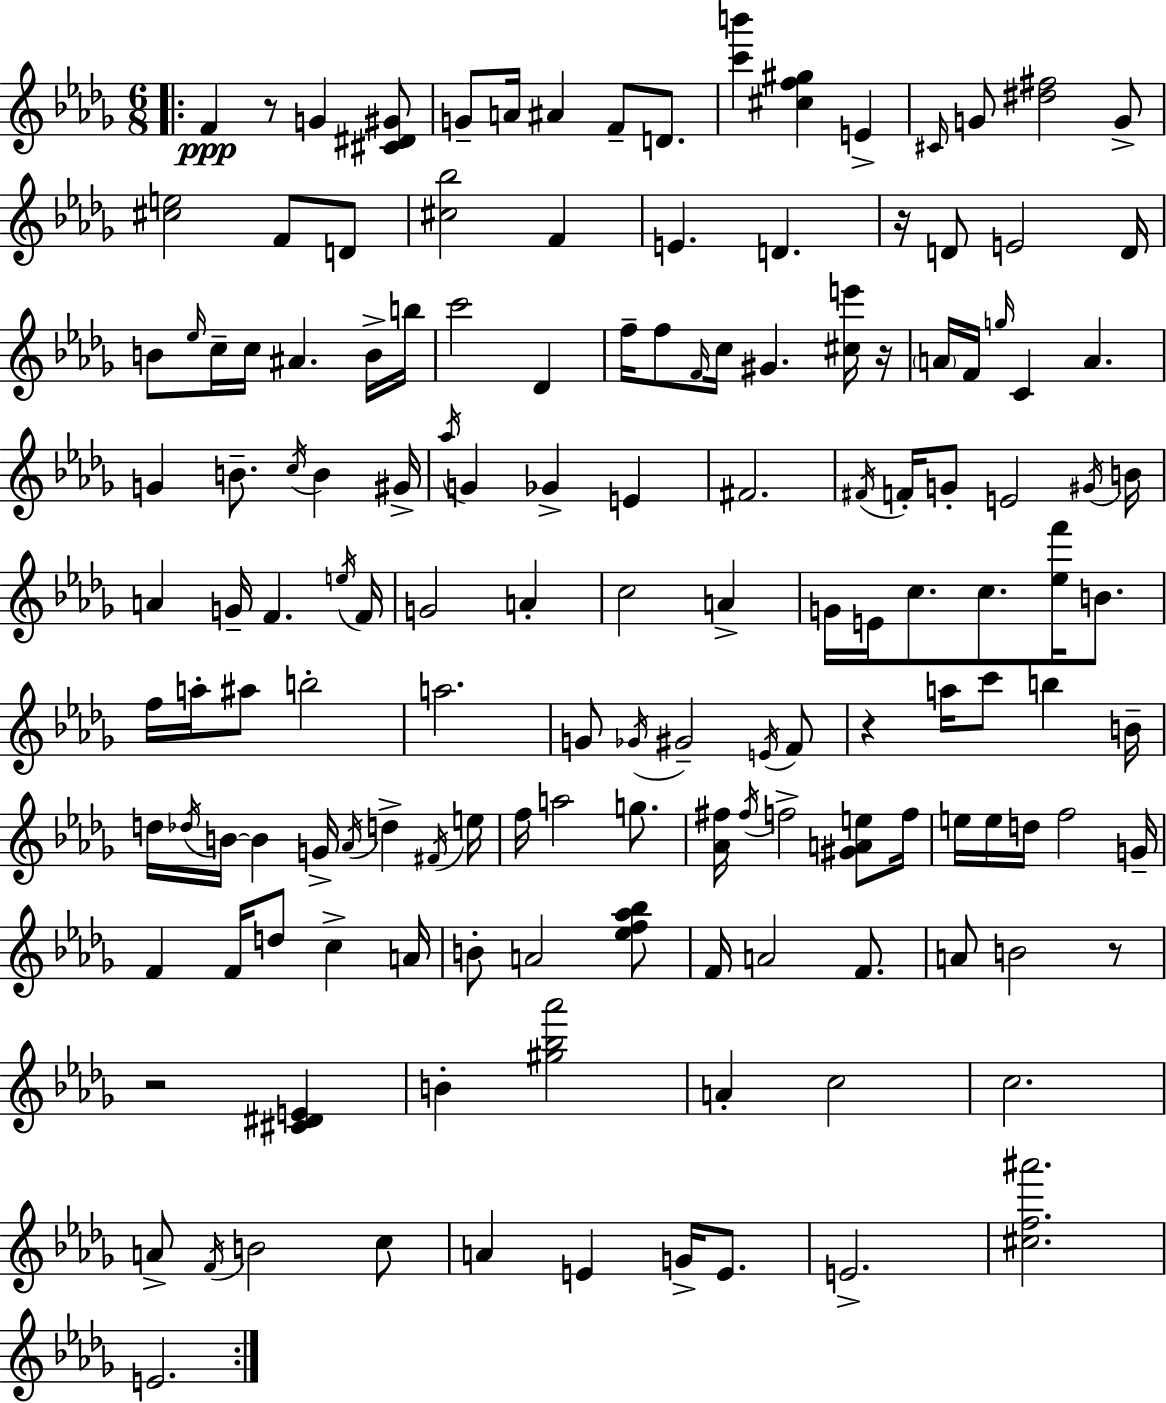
{
  \clef treble
  \numericTimeSignature
  \time 6/8
  \key bes \minor
  \repeat volta 2 { \bar ".|:" f'4\ppp r8 g'4 <cis' dis' gis'>8 | g'8-- a'16 ais'4 f'8-- d'8. | <c''' b'''>4 <cis'' f'' gis''>4 e'4-> | \grace { cis'16 } g'8 <dis'' fis''>2 g'8-> | \break <cis'' e''>2 f'8 d'8 | <cis'' bes''>2 f'4 | e'4. d'4. | r16 d'8 e'2 d'16 | \break b'8 \grace { ees''16 } c''16-- c''16 ais'4. b'16-> b''16 | c'''2 des'4 | f''16-- f''8 \grace { f'16 } c''16 gis'4. <cis'' e'''>16 r16 | \parenthesize a'16 f'16 \grace { g''16 } c'4 a'4. | \break g'4 b'8.-- \acciaccatura { c''16 } b'4 gis'16-> | \acciaccatura { aes''16 } g'4 ges'4-> e'4 | fis'2. | \acciaccatura { fis'16 } f'16-. g'8-. e'2 \acciaccatura { gis'16 } b'16 | \break a'4 g'16-- f'4. \acciaccatura { e''16 } f'16 | g'2 a'4-. | c''2 a'4-> | g'16 e'16 c''8. c''8. <ees'' f'''>16 b'8. | \break f''16 a''16-. ais''8 b''2-. | a''2. | g'8 \acciaccatura { ges'16 } gis'2-- \acciaccatura { e'16 } f'8 | r4 a''16 c'''8 b''4 b'16-- | \break d''16 \acciaccatura { des''16 } b'16~ b'4 g'16-> \acciaccatura { aes'16 } d''4-> \acciaccatura { fis'16 } e''16 | f''16 a''2 g''8. | <aes' fis''>16 \acciaccatura { fis''16 } f''2-> <gis' a' e''>8 f''16 | e''16 e''16 d''16 f''2 g'16-- | \break f'4 f'16 d''8 c''4-> a'16 | b'8-. a'2 <ees'' f'' aes'' bes''>8 | f'16 a'2 f'8. | a'8 b'2 r8 | \break r2 <cis' dis' e'>4 | b'4-. <gis'' bes'' aes'''>2 | a'4-. c''2 | c''2. | \break a'8-> \acciaccatura { f'16 } b'2 c''8 | a'4 e'4 g'16-> e'8. | e'2.-> | <cis'' f'' ais'''>2. | \break e'2. | }
}